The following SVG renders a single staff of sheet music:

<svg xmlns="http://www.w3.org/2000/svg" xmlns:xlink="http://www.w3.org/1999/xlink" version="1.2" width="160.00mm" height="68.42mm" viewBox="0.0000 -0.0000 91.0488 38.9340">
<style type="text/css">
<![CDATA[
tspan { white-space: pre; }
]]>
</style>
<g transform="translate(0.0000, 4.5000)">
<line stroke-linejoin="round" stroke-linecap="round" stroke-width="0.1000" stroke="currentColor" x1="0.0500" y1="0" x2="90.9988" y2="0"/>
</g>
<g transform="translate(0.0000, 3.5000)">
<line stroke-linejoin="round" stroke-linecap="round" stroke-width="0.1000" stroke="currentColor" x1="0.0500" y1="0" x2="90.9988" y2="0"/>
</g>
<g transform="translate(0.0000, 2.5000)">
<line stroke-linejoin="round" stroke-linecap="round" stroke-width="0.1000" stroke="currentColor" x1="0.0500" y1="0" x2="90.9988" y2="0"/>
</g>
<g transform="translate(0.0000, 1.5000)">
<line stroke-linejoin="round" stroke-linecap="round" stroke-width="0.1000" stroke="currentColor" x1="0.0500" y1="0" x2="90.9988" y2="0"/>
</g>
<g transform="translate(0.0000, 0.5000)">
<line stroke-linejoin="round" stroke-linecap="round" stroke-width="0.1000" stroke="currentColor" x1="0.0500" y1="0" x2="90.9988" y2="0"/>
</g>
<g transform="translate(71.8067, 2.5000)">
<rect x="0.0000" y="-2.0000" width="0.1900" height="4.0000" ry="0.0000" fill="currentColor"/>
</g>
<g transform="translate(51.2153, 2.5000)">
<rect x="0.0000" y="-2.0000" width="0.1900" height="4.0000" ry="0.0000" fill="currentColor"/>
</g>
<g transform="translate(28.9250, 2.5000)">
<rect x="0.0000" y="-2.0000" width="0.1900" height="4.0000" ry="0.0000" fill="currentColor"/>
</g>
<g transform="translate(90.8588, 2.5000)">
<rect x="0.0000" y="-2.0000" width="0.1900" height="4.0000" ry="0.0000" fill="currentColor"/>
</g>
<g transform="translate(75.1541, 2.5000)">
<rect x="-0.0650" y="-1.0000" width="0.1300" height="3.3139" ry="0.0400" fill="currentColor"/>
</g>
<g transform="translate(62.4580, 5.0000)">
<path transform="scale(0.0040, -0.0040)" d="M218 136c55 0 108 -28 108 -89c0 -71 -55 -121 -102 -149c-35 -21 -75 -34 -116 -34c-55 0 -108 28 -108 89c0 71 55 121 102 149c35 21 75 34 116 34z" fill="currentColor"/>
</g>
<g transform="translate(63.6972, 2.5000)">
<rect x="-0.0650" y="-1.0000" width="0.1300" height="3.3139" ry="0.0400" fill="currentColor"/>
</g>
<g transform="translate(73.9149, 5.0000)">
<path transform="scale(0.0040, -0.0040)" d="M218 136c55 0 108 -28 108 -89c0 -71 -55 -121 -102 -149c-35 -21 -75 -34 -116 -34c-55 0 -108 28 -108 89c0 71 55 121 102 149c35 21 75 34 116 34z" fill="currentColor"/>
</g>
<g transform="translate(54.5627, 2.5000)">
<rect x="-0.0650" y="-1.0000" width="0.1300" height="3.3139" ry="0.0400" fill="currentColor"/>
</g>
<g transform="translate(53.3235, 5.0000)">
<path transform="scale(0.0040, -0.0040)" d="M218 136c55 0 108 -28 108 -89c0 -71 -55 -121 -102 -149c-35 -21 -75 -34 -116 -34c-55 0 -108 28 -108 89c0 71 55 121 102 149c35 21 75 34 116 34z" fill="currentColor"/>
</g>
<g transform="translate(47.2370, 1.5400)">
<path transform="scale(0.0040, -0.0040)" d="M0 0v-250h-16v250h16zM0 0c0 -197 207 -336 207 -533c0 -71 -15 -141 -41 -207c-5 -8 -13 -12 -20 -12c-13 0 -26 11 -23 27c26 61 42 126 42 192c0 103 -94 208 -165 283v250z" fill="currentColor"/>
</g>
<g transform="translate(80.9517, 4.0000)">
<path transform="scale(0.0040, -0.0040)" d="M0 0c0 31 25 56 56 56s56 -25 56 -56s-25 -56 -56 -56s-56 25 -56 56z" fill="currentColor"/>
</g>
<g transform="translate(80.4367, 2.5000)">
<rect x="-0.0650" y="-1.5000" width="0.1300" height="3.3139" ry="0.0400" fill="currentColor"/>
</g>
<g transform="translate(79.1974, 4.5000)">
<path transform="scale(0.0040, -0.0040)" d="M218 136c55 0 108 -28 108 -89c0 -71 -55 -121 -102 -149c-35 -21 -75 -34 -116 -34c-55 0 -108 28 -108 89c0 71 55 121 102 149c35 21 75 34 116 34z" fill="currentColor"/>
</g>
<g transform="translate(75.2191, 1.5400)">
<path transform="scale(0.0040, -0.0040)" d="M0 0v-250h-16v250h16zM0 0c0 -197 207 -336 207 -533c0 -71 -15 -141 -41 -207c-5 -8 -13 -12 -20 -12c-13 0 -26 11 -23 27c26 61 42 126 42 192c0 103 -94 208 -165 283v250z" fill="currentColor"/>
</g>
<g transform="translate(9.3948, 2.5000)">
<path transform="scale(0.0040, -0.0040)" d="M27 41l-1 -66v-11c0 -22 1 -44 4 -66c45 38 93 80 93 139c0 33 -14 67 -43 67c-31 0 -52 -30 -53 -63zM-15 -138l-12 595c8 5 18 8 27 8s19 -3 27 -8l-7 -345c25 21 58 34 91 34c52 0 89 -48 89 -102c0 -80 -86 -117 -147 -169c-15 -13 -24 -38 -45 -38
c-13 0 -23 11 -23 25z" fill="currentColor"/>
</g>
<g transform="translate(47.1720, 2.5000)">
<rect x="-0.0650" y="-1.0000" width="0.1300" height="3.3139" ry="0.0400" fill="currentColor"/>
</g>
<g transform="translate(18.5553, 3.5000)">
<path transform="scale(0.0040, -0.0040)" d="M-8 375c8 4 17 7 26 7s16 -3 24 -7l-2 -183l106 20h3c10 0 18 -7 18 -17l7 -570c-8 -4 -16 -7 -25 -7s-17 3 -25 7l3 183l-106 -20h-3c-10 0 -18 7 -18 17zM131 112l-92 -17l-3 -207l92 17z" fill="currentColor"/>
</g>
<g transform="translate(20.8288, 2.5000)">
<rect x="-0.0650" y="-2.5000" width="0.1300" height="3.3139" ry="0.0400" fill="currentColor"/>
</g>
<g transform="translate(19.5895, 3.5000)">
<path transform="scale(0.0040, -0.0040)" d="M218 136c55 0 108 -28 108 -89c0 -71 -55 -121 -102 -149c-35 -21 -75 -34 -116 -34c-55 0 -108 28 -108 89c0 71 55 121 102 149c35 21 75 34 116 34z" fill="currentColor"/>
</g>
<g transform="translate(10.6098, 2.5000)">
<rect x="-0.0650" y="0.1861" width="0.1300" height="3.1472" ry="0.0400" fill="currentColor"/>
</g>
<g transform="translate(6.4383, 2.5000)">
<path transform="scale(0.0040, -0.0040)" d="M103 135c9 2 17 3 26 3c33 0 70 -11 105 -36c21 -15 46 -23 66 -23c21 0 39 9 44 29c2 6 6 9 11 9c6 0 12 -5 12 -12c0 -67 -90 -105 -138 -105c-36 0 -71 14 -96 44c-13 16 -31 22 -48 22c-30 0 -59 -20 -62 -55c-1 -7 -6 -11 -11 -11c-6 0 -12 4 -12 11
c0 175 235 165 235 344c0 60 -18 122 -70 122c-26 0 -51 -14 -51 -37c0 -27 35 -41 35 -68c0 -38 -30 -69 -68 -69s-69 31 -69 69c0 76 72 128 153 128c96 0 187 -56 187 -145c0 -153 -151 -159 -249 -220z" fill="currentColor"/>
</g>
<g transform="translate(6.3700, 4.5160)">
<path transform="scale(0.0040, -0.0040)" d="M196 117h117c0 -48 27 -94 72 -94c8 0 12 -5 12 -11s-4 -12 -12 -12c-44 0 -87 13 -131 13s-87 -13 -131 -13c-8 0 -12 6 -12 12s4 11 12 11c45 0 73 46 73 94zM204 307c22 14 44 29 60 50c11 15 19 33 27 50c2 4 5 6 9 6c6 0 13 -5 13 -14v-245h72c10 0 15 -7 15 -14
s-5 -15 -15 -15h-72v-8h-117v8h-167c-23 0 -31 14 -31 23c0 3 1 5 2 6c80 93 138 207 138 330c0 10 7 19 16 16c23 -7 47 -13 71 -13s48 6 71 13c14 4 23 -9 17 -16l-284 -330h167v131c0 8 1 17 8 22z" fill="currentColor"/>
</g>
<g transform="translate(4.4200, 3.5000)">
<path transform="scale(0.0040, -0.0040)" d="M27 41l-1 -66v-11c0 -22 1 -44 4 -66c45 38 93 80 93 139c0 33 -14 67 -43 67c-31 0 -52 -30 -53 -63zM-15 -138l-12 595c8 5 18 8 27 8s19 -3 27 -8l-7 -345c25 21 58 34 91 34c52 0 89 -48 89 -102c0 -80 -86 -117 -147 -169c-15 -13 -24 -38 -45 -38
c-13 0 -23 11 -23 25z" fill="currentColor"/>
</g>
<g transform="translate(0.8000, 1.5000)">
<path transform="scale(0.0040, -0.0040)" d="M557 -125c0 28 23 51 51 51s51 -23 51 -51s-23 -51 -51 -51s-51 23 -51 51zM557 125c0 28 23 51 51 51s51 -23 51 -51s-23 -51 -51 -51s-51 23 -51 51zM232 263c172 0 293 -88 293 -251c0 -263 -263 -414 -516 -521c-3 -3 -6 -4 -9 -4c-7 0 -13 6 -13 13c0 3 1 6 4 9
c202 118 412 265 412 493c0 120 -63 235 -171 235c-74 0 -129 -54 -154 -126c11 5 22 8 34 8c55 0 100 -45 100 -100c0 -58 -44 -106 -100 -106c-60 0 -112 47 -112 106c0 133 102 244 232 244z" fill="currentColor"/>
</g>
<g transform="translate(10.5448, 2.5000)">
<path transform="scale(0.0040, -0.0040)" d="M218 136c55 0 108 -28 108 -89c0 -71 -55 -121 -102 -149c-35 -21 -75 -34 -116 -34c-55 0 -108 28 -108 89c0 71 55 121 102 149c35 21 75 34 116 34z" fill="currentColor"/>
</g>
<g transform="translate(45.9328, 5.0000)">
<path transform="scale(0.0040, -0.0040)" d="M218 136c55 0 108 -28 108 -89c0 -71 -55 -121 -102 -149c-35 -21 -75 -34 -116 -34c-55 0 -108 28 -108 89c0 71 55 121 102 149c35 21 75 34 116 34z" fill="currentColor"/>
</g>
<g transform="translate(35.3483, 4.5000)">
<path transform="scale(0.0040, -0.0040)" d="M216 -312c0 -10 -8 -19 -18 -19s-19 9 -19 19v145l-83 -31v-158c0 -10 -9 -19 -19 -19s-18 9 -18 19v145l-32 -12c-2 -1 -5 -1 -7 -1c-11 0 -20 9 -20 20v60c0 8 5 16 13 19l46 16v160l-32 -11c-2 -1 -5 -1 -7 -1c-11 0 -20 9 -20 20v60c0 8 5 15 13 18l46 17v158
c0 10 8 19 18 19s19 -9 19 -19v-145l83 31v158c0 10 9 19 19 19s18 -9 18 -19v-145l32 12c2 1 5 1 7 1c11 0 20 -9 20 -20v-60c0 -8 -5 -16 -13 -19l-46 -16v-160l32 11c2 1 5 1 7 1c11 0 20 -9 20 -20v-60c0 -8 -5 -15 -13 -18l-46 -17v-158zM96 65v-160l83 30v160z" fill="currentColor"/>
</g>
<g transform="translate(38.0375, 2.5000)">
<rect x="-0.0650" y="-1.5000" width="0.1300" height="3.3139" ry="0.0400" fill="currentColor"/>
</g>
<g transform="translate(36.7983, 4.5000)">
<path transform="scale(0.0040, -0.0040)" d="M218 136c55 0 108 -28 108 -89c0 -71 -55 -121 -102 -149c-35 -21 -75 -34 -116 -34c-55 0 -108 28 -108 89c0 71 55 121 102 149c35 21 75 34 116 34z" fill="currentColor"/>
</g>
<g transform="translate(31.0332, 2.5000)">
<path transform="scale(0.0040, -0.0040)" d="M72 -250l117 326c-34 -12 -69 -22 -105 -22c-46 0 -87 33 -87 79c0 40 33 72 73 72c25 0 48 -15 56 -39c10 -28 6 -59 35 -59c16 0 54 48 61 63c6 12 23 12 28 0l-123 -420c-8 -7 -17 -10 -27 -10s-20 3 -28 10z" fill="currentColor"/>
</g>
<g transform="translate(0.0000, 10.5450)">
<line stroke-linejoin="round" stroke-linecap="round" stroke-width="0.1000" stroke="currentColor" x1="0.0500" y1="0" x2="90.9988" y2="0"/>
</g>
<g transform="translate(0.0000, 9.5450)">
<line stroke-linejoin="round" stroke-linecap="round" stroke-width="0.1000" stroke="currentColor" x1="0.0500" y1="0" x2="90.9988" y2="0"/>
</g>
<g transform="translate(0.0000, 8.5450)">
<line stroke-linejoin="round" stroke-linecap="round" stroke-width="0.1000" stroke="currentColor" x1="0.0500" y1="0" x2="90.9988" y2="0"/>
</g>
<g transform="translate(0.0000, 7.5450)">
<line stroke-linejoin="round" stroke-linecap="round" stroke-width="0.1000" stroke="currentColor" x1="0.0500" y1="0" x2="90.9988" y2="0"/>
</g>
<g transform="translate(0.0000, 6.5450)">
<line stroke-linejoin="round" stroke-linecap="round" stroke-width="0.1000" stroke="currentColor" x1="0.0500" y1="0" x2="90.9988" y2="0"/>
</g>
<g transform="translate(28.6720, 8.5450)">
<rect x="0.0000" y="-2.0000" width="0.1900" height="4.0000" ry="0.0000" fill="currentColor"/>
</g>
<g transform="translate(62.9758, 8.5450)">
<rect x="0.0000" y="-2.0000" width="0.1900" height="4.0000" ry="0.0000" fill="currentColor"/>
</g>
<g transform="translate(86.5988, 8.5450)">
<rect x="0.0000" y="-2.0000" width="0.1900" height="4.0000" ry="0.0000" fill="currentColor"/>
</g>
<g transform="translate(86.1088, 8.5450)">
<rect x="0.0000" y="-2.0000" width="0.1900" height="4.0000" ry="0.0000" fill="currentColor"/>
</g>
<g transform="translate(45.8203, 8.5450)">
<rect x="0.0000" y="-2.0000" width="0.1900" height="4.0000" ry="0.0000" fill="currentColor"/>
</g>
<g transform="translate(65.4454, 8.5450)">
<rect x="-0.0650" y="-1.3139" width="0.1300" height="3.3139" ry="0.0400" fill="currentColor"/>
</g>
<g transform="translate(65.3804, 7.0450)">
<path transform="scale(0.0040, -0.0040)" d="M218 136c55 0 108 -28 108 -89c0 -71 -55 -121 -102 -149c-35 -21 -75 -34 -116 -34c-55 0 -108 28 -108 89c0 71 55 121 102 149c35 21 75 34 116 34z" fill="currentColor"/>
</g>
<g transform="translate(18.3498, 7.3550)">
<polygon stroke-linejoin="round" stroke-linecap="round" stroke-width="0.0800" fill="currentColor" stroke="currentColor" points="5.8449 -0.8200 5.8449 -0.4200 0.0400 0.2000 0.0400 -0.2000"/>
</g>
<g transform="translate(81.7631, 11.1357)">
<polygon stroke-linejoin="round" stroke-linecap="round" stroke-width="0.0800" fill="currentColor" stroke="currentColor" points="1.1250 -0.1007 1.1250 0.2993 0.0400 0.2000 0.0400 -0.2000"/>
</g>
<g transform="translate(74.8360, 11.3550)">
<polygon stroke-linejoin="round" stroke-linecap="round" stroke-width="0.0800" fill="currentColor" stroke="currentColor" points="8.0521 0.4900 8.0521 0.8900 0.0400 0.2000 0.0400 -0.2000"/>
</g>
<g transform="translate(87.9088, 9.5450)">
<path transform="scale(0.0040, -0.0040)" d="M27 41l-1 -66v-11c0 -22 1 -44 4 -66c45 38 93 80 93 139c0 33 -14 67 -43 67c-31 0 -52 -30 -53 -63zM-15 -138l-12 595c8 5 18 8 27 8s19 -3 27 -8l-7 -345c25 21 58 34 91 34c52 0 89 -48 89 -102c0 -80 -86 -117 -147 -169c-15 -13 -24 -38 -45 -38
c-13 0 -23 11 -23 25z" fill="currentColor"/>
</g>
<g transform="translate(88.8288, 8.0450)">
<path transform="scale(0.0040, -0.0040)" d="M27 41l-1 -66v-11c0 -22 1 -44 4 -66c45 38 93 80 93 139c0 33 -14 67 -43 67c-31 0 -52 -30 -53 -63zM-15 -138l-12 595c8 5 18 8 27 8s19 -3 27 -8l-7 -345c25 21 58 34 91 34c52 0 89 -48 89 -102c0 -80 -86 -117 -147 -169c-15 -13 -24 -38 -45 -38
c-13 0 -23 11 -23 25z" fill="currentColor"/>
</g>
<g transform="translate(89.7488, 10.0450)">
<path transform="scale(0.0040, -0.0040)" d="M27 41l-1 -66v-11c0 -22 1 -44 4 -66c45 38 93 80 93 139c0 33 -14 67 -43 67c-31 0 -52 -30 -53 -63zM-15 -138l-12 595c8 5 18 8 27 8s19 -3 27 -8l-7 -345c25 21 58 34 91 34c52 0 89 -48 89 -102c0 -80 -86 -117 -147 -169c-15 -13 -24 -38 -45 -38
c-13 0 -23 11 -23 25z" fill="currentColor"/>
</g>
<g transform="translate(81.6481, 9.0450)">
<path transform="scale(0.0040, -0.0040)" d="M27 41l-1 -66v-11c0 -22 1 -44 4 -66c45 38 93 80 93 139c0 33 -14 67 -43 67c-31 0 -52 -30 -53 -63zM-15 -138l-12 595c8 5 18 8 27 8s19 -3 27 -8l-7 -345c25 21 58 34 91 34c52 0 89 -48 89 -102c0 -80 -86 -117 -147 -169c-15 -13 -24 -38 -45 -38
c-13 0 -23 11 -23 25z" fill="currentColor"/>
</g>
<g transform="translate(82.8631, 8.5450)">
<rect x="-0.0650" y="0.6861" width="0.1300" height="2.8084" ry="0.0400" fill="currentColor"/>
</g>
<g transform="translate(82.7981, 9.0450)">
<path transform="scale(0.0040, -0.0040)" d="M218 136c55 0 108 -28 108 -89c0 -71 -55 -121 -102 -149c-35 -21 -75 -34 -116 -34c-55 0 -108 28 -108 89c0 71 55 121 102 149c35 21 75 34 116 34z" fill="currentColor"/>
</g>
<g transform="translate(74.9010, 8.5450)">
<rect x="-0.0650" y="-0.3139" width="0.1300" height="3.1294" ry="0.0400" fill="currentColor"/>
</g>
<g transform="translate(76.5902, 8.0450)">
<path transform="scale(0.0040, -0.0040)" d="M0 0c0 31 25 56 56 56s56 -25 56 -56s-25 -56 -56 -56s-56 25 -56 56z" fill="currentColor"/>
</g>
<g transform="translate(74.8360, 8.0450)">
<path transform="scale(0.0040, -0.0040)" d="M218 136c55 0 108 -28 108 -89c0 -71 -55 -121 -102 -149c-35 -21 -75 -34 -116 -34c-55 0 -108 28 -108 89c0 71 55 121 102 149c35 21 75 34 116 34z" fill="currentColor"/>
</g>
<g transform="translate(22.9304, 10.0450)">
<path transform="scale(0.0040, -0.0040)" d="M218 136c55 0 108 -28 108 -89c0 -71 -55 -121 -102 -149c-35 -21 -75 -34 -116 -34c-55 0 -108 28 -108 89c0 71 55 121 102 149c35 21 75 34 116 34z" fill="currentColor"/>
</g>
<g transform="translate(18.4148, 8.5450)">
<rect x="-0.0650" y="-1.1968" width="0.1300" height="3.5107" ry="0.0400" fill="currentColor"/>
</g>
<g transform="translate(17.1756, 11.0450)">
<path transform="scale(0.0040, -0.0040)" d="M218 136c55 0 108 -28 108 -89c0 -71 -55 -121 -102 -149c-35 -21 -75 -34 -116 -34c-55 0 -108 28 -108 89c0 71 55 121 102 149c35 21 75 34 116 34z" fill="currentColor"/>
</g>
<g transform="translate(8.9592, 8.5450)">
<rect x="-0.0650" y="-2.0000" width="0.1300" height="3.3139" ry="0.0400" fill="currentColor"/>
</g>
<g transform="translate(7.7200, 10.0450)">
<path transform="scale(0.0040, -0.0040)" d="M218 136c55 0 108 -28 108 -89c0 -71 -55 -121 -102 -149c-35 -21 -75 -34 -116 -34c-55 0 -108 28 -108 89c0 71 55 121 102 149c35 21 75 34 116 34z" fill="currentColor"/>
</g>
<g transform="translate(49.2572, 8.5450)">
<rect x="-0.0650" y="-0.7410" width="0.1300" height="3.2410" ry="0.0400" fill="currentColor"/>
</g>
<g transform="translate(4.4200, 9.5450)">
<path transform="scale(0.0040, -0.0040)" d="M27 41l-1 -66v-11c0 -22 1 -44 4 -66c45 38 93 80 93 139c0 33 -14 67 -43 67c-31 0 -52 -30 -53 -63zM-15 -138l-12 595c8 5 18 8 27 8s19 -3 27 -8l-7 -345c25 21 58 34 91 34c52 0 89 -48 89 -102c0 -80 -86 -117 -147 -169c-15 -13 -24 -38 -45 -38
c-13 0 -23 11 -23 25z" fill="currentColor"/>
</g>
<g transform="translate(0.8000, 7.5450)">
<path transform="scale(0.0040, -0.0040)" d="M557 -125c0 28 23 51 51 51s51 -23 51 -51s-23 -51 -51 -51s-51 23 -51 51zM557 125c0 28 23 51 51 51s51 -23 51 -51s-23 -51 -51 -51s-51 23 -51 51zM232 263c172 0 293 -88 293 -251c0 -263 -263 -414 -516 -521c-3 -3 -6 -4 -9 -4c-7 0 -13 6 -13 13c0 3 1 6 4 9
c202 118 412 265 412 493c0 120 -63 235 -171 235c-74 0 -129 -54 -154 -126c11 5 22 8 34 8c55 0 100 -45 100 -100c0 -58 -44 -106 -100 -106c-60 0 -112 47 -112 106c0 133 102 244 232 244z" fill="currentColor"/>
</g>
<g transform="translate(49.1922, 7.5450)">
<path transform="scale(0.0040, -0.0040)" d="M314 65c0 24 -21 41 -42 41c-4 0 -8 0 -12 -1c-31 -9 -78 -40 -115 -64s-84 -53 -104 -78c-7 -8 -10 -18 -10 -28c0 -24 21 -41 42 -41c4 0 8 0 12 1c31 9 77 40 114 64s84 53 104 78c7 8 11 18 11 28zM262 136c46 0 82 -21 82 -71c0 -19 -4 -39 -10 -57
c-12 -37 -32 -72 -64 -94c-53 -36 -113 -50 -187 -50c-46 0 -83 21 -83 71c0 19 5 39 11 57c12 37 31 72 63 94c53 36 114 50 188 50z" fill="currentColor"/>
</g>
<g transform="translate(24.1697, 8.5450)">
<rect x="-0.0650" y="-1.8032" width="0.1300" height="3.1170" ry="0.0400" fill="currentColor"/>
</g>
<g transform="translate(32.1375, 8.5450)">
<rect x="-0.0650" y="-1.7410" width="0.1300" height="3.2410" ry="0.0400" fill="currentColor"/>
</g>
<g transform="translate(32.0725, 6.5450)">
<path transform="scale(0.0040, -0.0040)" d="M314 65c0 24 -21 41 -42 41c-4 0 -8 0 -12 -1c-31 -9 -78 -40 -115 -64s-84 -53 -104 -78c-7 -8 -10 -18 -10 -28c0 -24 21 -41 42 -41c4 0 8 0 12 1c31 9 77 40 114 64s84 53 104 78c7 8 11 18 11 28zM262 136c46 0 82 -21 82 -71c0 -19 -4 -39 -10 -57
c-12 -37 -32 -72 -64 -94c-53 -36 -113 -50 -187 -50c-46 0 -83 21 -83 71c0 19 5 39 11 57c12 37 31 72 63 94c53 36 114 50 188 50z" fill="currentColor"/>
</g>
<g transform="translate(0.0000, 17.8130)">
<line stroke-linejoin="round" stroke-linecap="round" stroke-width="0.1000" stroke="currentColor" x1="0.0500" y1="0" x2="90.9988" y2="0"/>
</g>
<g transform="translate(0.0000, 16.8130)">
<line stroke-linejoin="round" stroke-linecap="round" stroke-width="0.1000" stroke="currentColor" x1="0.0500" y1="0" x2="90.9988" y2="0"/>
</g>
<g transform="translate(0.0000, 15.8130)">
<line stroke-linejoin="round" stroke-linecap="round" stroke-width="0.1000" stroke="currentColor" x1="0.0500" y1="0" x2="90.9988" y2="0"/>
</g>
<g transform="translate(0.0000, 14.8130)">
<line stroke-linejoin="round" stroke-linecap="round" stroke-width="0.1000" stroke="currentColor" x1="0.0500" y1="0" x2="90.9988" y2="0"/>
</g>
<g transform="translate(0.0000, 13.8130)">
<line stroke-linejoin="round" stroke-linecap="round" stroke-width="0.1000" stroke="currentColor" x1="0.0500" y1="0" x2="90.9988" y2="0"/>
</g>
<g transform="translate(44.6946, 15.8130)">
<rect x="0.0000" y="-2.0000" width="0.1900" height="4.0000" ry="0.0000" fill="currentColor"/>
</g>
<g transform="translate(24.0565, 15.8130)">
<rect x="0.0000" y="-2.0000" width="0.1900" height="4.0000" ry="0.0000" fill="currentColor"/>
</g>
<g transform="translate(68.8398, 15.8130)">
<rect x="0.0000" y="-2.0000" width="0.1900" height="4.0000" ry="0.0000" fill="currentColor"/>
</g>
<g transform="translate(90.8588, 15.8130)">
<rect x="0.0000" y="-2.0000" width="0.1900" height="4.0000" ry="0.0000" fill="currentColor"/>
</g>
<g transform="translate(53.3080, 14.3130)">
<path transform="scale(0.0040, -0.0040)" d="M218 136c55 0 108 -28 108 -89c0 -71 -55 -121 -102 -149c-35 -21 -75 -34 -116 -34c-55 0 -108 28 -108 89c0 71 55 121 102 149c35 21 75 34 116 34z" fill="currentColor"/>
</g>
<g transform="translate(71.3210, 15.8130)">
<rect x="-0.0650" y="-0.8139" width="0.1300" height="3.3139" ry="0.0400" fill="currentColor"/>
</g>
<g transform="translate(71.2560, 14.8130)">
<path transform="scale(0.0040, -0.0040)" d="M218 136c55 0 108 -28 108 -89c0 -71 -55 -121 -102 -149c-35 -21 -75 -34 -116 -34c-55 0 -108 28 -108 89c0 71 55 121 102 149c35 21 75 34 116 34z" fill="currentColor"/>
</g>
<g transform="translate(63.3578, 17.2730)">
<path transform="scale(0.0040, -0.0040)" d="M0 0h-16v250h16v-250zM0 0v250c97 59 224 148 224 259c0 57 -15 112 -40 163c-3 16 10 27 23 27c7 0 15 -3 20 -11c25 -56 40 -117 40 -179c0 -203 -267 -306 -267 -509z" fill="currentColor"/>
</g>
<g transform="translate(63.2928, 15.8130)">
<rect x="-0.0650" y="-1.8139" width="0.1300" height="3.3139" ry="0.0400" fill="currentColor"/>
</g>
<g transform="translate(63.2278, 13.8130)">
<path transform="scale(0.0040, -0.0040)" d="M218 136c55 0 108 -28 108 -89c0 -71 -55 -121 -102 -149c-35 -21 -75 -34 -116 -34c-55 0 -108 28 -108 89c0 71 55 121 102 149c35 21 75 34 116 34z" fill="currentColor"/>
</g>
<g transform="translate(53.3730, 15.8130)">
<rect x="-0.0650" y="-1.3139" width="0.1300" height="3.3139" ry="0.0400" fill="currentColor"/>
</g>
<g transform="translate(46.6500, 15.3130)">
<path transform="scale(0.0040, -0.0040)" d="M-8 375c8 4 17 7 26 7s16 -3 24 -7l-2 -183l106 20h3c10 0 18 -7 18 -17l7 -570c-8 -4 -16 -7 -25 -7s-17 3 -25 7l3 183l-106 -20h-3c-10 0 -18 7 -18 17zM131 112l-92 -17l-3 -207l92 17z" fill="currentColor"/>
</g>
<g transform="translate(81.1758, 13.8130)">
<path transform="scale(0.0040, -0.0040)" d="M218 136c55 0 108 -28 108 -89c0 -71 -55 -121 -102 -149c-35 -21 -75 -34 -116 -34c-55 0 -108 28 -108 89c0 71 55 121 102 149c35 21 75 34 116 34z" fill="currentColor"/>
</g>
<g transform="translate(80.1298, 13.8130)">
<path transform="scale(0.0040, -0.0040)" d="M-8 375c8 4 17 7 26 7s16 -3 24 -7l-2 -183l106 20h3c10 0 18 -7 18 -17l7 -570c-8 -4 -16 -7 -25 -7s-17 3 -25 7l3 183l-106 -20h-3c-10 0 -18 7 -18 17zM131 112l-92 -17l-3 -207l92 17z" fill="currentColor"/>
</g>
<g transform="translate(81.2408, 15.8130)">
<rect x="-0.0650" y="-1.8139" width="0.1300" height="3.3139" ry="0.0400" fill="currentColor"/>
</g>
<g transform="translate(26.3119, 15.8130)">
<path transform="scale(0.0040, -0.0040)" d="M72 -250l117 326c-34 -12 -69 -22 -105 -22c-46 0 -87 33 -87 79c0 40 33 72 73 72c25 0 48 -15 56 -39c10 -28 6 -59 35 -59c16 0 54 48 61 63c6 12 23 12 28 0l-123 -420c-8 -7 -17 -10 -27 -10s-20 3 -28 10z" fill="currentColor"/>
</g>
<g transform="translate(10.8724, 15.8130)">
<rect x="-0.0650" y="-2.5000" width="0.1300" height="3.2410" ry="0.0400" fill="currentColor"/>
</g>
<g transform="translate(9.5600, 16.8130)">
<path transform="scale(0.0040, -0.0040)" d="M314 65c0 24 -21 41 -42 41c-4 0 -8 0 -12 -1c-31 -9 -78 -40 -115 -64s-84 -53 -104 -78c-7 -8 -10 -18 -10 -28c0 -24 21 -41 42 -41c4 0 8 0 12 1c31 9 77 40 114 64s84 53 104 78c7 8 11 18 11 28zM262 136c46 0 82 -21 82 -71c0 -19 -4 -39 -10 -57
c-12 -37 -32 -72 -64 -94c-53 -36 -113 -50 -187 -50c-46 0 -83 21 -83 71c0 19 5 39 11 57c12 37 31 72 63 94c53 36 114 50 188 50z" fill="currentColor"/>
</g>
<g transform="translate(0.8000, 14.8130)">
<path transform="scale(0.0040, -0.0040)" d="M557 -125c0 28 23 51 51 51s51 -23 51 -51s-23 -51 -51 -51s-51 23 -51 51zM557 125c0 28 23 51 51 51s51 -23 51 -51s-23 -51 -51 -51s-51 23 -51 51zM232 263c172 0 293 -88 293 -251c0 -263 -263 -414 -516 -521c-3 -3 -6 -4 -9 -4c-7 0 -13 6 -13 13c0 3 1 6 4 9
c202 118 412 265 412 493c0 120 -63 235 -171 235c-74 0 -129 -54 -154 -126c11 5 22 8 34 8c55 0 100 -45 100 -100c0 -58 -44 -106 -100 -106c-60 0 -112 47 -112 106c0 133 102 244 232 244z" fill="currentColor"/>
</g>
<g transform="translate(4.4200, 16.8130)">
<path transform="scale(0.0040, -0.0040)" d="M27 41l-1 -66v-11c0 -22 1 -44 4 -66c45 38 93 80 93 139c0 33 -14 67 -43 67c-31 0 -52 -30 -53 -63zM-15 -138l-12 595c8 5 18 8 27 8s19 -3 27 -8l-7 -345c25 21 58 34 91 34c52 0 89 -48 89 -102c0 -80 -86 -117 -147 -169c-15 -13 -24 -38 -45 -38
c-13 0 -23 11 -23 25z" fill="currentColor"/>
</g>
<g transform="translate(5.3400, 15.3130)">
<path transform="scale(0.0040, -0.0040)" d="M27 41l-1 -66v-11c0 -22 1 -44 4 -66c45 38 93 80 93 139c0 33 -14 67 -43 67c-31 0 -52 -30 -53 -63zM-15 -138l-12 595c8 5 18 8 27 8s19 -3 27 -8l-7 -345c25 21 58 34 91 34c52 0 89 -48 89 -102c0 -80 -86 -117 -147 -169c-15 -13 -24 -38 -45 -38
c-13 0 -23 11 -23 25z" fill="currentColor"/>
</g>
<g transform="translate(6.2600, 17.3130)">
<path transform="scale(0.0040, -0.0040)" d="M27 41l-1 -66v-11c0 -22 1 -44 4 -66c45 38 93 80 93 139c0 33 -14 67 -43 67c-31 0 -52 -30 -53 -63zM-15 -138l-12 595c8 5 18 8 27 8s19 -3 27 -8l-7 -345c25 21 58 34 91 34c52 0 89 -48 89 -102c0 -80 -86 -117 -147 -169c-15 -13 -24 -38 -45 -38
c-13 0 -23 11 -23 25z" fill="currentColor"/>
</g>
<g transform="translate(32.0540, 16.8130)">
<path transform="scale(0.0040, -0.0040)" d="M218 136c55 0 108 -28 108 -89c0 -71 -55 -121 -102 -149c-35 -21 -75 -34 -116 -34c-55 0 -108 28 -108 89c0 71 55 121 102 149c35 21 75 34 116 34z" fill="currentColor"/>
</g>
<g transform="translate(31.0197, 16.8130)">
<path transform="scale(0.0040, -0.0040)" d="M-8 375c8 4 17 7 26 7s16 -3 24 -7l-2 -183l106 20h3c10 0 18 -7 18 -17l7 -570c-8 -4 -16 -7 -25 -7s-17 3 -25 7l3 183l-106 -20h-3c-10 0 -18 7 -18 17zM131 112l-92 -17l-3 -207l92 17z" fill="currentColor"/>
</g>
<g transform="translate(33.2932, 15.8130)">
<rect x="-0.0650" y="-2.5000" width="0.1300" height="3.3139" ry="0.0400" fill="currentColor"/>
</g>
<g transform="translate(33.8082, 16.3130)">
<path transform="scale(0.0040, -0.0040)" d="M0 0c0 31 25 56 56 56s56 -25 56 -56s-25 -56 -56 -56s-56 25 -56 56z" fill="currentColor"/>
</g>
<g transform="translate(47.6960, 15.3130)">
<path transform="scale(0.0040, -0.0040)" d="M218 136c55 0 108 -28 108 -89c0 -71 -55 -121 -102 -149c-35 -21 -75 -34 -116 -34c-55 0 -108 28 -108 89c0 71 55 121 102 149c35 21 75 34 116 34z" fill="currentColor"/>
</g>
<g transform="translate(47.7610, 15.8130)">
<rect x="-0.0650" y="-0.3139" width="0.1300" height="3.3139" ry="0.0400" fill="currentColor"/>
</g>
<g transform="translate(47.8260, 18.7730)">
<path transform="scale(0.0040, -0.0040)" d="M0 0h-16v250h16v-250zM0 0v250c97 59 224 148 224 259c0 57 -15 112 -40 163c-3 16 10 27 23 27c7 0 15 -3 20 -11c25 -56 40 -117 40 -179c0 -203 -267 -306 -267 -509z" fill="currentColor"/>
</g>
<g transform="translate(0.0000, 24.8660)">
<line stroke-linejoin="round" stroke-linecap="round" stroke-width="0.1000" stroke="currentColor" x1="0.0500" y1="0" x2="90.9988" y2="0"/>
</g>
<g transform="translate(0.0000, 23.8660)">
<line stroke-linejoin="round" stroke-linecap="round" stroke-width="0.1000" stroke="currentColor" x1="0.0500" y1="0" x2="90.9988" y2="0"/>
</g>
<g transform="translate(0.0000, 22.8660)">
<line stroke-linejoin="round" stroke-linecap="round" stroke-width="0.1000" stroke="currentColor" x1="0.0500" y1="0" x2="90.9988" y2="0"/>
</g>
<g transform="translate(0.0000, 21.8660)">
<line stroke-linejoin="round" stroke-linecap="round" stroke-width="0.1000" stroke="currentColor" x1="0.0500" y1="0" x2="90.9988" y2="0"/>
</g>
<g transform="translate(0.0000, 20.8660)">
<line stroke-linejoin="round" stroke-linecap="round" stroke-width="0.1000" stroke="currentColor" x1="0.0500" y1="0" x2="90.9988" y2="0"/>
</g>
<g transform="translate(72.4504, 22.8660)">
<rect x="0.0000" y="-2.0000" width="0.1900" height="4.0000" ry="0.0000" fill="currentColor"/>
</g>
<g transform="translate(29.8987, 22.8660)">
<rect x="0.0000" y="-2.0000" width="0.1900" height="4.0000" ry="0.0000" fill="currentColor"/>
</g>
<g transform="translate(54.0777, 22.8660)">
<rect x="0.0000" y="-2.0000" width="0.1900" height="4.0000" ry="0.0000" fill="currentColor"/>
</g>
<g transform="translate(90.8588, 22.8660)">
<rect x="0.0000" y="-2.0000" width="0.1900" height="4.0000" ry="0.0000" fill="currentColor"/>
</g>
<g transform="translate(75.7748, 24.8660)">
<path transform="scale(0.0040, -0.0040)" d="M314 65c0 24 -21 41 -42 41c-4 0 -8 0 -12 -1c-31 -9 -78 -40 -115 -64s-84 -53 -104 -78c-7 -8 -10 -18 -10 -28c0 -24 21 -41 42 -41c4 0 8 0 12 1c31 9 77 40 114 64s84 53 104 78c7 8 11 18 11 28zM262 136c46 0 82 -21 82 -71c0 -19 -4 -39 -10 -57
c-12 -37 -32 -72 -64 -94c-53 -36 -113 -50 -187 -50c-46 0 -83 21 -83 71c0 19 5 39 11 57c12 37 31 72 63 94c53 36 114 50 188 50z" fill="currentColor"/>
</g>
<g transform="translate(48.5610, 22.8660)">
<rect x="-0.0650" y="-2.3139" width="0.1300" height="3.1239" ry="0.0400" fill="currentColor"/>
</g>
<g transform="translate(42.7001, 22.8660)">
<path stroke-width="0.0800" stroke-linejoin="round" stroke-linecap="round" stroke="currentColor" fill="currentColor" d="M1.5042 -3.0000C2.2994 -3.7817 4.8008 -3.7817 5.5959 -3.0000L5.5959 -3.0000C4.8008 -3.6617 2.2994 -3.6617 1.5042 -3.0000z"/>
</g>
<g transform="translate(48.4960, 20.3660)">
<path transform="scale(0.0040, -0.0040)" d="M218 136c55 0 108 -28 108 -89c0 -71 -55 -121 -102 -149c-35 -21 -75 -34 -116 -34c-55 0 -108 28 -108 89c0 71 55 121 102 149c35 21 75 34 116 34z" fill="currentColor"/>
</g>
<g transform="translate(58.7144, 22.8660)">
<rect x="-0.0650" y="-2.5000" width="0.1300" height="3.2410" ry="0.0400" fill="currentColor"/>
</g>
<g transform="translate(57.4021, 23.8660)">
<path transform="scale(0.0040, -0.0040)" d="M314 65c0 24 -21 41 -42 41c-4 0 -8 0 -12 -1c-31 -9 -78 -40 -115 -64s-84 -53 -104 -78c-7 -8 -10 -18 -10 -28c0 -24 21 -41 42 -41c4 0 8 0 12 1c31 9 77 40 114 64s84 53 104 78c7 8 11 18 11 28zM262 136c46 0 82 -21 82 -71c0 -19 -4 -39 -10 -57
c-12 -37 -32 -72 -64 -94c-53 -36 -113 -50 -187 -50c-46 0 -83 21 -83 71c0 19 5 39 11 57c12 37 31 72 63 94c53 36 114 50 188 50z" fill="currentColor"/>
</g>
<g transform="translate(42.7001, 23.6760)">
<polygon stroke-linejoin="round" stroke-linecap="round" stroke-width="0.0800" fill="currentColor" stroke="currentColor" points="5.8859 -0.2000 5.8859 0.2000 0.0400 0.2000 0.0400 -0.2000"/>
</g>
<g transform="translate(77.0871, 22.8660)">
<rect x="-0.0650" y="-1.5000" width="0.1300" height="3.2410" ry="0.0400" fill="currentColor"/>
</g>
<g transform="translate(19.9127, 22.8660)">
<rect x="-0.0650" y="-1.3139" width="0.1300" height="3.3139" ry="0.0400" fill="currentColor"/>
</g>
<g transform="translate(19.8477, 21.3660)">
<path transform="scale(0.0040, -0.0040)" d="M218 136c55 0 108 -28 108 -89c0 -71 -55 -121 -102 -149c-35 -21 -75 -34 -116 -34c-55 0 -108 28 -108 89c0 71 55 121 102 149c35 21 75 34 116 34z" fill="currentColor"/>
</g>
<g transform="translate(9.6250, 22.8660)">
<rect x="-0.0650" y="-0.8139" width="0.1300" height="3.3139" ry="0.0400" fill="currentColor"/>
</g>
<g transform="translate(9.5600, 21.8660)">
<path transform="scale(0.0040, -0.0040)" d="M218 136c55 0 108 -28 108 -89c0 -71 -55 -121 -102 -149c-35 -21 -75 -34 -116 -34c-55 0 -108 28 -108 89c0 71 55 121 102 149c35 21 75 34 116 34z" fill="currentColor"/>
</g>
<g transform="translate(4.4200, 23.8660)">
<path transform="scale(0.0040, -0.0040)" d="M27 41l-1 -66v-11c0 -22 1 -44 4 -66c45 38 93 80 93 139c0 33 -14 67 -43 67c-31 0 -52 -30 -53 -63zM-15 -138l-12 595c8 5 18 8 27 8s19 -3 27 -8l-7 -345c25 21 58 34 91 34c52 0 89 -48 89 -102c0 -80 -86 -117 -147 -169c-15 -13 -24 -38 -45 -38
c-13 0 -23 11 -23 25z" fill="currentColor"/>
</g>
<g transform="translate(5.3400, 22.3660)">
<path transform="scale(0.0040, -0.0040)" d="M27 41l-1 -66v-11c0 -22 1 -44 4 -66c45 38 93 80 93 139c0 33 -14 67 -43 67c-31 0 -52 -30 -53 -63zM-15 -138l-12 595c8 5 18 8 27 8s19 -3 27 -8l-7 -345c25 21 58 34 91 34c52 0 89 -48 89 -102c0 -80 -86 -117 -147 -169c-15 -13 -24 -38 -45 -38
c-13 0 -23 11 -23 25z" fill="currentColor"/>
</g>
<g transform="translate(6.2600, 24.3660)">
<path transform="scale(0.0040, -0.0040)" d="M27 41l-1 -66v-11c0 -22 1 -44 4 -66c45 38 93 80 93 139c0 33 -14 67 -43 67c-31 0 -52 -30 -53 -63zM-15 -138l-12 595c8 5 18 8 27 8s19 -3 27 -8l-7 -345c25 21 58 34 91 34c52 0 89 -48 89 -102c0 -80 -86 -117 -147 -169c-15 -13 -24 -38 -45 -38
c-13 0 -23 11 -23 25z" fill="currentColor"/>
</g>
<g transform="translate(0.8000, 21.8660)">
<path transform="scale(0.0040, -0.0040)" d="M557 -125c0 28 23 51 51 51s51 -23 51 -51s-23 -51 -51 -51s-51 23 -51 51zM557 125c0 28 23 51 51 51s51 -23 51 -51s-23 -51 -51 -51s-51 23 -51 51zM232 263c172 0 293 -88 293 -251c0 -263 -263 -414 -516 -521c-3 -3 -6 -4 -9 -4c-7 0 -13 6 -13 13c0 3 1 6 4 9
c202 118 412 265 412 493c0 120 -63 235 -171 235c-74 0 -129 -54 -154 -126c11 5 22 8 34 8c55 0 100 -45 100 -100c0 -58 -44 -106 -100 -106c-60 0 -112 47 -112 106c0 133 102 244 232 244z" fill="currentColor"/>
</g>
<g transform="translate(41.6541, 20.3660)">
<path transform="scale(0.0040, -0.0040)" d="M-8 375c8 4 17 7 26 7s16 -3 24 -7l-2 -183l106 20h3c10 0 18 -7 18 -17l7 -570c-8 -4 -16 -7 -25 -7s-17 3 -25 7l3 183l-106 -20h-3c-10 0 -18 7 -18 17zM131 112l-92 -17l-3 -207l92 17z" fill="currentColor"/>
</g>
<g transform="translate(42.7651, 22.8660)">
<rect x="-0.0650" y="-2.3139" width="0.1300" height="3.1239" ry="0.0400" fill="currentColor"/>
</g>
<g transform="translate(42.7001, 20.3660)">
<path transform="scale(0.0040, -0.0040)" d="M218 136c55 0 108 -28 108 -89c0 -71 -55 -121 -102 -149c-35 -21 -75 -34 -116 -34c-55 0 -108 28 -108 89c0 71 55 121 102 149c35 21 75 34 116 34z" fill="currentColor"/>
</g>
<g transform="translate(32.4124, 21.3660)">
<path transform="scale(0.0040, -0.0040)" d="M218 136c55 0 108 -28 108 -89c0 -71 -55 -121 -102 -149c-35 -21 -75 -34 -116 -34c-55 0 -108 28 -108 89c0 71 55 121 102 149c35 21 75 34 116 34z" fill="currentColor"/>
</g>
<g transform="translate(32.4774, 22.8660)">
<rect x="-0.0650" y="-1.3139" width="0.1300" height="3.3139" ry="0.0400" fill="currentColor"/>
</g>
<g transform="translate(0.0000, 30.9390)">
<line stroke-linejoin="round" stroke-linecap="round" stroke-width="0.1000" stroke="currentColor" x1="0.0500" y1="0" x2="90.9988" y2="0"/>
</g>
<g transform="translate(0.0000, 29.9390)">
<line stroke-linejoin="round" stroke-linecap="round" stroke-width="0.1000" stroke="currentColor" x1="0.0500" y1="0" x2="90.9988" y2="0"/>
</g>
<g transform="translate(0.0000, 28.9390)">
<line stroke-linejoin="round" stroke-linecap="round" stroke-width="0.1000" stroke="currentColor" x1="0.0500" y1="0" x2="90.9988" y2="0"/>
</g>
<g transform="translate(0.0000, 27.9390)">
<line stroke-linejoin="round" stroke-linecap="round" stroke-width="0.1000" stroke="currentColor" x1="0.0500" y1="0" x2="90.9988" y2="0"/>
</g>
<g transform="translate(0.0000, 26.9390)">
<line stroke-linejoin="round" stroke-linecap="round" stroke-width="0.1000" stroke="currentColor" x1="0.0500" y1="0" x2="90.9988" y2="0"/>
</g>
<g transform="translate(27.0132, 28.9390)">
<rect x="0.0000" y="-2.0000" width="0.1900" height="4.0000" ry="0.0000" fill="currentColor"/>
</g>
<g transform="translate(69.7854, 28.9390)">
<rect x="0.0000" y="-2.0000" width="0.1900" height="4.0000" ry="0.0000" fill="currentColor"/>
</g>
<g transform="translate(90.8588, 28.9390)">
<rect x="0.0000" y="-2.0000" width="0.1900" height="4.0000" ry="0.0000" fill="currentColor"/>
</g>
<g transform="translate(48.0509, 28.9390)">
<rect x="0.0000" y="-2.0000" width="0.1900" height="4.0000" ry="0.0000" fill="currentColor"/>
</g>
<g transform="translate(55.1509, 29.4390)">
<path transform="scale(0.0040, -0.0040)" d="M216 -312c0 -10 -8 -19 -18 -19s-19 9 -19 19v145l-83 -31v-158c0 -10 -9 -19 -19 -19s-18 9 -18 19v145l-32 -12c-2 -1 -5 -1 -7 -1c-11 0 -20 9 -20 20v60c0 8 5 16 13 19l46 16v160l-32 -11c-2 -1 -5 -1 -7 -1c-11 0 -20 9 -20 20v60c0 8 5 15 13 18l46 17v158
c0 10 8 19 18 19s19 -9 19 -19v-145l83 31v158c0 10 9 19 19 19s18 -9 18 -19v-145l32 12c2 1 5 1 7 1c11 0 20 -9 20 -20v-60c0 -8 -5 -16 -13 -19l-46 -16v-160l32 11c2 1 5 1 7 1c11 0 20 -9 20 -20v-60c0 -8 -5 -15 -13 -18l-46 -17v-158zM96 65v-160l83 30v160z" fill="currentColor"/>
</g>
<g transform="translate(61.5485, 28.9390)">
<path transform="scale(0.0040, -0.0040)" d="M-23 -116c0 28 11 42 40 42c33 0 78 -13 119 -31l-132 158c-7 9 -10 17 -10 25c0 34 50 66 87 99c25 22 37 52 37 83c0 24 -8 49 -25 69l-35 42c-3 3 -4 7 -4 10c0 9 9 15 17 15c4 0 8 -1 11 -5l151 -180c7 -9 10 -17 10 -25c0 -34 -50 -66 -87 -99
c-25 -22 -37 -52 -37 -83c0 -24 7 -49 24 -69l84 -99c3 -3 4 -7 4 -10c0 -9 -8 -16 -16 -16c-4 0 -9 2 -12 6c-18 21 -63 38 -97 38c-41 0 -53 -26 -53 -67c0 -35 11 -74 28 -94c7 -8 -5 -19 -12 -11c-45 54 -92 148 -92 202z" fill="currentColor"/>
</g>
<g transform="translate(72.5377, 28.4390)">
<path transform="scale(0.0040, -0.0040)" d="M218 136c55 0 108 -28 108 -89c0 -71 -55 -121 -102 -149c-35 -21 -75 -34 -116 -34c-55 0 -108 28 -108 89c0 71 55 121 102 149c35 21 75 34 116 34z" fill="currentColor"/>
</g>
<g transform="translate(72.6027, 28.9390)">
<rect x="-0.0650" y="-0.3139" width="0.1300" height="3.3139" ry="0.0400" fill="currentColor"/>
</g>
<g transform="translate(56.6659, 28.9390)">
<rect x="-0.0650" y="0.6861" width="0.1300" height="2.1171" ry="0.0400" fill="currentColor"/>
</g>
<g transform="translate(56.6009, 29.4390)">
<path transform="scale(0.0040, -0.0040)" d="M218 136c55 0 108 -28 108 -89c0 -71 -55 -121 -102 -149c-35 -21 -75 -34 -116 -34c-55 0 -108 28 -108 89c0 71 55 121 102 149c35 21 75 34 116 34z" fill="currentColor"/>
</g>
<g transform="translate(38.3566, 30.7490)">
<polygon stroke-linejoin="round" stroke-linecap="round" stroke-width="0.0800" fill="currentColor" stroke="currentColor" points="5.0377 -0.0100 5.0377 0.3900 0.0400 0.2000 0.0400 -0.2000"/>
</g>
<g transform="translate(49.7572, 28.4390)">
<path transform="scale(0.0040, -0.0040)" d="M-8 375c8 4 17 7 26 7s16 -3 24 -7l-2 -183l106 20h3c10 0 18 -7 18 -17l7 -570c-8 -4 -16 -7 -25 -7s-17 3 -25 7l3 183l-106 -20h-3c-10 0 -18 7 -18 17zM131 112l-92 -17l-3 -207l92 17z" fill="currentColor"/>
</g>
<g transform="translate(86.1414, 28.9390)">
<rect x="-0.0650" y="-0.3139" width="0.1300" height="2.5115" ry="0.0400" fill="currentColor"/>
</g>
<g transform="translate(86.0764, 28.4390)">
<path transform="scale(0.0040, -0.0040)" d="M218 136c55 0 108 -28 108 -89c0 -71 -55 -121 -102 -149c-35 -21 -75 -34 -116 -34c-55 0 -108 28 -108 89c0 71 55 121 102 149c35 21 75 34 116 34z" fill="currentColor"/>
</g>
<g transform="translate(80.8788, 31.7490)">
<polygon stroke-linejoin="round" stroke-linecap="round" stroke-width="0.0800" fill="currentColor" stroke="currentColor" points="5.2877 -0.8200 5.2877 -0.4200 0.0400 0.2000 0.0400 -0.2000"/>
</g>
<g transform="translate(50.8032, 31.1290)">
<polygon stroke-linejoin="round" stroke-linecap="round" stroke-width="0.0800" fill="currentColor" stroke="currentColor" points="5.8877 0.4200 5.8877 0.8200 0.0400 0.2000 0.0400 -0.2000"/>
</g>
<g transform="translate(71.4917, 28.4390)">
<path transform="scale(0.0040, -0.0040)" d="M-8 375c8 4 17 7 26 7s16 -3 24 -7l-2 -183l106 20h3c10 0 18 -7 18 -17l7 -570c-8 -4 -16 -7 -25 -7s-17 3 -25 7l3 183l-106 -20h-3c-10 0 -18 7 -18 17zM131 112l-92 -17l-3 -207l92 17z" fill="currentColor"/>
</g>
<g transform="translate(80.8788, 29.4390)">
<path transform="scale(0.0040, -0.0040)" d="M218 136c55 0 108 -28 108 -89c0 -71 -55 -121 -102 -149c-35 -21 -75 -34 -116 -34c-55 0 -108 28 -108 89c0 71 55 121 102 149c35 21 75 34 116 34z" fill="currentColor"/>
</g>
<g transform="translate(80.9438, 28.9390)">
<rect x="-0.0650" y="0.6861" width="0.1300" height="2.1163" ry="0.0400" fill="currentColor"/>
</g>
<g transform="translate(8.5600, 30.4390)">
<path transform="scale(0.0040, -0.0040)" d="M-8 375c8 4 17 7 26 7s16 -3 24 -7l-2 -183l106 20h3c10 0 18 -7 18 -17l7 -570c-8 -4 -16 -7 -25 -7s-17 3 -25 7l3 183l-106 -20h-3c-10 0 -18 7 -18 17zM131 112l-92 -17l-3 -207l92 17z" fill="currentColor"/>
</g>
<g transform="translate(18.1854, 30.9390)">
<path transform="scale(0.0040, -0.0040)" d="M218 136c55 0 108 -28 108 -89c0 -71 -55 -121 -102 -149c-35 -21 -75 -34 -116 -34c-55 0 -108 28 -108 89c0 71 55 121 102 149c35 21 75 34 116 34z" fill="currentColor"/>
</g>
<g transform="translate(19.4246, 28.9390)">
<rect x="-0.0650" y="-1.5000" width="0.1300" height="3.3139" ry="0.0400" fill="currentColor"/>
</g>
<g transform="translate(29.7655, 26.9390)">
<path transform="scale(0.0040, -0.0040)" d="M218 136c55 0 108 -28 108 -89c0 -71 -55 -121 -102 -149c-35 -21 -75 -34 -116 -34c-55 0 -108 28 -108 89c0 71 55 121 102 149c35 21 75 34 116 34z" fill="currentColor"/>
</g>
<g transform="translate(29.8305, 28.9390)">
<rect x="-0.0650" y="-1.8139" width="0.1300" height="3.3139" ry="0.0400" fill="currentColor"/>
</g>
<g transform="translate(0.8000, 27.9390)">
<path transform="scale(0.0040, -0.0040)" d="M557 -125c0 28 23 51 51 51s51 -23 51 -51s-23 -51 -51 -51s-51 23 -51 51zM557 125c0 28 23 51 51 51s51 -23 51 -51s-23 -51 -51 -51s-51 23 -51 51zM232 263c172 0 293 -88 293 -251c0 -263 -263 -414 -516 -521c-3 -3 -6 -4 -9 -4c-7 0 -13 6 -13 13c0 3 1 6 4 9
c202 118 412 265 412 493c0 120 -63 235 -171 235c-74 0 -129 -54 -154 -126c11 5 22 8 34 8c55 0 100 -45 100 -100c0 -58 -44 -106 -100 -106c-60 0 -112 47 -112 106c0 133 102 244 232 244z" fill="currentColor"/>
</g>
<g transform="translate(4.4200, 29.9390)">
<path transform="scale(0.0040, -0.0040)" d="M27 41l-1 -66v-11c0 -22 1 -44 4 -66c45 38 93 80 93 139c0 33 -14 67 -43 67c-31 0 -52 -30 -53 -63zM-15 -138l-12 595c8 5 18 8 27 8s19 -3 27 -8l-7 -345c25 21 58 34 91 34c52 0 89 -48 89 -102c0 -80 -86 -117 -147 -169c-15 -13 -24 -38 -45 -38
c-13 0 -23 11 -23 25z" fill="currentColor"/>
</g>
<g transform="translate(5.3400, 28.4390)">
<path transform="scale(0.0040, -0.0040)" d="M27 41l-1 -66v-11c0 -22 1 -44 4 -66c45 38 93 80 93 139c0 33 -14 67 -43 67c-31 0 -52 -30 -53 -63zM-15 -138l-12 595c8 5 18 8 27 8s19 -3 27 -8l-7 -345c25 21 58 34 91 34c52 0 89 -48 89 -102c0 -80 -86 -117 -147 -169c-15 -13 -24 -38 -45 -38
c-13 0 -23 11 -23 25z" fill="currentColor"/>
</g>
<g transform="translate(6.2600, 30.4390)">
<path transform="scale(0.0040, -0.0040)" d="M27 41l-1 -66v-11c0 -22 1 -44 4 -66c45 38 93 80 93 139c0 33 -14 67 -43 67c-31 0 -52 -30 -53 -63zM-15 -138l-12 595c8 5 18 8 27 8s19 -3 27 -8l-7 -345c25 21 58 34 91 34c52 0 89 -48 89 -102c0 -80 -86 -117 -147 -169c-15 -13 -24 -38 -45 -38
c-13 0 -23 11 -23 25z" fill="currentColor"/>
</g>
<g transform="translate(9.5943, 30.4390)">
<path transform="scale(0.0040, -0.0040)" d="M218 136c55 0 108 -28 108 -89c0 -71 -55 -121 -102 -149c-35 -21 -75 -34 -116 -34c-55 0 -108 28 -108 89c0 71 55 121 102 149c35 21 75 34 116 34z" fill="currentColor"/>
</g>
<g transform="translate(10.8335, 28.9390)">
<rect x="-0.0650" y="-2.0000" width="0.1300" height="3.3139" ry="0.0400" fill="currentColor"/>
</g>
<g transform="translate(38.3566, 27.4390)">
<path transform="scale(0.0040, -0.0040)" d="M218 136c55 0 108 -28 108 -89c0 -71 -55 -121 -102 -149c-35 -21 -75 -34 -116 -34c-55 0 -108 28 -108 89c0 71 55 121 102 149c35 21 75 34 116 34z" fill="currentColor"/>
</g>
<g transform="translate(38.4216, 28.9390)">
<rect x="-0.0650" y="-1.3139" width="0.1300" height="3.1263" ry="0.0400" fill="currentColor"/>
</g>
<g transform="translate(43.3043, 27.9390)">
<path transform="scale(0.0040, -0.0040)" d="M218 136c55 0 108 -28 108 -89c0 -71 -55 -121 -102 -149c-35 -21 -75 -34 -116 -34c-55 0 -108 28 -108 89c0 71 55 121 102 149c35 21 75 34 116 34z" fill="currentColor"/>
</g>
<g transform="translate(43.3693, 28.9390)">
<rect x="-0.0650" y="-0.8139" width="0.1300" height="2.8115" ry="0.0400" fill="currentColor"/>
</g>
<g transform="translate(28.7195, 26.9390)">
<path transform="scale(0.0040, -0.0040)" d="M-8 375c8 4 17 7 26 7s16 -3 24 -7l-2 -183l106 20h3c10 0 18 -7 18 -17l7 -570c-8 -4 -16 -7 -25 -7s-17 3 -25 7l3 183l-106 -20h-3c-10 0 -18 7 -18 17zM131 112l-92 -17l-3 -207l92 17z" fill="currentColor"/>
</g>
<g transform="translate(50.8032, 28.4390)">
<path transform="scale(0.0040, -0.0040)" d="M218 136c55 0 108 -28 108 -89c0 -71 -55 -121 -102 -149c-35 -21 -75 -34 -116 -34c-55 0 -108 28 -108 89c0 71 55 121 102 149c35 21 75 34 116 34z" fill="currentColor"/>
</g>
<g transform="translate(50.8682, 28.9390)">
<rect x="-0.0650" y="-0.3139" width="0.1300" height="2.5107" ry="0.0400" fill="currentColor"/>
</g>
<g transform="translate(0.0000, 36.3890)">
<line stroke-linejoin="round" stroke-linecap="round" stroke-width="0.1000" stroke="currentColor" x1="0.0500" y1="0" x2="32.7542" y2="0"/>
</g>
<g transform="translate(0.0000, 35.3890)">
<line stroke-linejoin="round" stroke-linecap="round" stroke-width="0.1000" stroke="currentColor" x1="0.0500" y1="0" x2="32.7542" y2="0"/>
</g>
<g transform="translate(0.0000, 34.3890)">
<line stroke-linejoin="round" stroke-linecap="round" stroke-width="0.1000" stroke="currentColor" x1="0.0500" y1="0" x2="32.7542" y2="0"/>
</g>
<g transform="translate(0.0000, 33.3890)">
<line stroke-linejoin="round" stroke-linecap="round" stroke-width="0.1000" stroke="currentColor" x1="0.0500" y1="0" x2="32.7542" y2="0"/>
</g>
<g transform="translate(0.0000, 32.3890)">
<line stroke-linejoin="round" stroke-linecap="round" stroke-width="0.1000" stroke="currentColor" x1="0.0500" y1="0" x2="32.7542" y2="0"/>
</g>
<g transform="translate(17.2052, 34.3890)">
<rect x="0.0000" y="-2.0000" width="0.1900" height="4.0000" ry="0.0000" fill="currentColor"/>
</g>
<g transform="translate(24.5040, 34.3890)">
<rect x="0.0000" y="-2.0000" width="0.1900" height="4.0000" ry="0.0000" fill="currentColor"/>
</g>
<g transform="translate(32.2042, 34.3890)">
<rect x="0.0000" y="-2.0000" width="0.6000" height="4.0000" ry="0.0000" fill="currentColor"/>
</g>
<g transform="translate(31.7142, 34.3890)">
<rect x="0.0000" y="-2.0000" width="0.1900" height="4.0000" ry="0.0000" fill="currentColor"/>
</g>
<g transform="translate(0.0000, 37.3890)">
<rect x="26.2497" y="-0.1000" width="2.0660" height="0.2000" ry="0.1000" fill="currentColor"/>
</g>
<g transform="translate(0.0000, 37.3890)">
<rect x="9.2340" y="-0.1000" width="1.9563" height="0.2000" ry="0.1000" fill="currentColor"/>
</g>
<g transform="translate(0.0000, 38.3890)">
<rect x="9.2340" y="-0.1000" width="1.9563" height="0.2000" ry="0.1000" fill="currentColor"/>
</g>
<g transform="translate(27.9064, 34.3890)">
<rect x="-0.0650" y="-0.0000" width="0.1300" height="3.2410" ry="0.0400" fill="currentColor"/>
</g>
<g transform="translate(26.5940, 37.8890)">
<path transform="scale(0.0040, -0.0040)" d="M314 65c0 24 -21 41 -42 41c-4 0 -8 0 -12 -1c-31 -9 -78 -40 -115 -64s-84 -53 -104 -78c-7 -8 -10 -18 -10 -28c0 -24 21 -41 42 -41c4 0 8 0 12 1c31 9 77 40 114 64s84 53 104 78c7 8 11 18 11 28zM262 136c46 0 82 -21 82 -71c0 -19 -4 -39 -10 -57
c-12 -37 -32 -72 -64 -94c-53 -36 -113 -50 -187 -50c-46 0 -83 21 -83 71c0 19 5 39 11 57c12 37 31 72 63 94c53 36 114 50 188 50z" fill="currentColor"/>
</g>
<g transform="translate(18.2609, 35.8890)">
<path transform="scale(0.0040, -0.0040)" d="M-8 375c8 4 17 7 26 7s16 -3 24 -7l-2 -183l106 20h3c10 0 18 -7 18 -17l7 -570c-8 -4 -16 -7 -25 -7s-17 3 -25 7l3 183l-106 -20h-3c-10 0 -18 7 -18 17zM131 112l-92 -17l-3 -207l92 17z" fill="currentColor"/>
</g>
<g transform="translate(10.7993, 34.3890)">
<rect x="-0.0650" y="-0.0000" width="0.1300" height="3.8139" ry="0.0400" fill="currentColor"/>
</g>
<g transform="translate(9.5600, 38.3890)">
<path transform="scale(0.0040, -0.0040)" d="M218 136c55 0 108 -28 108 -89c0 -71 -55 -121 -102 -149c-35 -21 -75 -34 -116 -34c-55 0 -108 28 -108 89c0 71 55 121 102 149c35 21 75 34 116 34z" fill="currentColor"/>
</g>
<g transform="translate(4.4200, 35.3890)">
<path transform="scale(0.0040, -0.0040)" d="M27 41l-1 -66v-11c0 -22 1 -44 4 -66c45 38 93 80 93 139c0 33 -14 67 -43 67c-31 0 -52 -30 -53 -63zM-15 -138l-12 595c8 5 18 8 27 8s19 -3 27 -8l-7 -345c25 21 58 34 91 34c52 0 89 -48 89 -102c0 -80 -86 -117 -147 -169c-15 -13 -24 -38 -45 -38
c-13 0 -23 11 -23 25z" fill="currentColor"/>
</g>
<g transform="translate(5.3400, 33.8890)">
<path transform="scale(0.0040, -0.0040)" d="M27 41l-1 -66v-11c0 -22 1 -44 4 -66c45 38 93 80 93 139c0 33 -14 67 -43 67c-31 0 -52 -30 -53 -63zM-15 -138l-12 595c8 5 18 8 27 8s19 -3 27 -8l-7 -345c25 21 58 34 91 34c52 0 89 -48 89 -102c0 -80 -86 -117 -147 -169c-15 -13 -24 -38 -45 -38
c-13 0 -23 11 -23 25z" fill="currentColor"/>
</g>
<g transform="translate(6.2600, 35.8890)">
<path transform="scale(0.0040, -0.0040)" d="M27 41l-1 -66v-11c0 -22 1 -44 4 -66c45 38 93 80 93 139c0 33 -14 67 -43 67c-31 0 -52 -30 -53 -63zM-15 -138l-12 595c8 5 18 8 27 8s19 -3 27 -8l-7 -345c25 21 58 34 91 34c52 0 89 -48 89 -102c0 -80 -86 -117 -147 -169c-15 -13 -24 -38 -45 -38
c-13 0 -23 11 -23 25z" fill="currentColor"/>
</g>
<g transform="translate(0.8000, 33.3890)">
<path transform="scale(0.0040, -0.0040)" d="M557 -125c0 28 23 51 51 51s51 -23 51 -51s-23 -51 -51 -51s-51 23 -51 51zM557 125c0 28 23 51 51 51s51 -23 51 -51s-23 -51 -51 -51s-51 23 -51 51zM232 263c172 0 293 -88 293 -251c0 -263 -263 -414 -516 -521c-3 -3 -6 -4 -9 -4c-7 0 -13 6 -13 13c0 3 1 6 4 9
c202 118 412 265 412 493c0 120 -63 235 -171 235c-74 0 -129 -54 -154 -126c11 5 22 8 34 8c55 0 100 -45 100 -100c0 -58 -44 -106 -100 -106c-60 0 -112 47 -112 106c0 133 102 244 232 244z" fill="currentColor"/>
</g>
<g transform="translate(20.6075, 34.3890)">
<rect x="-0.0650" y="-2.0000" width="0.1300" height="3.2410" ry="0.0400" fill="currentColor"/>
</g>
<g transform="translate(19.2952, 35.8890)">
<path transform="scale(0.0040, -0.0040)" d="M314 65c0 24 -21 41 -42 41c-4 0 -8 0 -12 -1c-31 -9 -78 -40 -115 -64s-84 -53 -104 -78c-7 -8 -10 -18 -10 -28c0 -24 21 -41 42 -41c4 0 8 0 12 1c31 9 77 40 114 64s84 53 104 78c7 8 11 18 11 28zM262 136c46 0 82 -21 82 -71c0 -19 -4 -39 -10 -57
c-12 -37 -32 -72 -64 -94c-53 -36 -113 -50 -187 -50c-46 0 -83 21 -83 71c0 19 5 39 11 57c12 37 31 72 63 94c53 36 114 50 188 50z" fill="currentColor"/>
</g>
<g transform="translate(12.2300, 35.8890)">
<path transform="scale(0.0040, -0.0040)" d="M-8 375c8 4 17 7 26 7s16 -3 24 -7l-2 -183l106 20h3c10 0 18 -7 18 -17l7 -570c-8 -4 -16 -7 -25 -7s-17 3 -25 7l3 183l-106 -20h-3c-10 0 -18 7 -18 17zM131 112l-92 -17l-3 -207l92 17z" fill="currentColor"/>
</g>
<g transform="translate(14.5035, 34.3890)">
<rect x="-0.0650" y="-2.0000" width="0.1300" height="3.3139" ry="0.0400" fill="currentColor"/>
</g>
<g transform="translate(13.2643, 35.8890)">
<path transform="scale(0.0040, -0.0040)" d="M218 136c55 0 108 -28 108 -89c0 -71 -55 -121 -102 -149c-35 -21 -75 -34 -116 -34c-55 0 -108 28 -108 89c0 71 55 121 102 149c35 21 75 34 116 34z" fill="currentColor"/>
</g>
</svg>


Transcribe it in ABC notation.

X:1
T:
M:2/4
L:1/8
K:F clef=bass
_D,2 =B,,2 | z ^G,,2 F,, | F,,2 F,,2 | F,, G,,3 |
A,,2 F,, A,, | A,4 | F,4 | G,2 E,3/2 _C,/2 ||
K:Eb clef=bass
B,,4 | z =B,,3 | =E, G,2 A, | F,2 =A,2 |
F,2 G,2 | G,2 =B,- =B, | B,,4 | G,,4 |
=A,,2 G,,2 | =A,2 G, F, | =E, ^C, z2 | =E,2 C, =E, |
C,,2 =A,,2 | =A,,4 | D,,4 |]